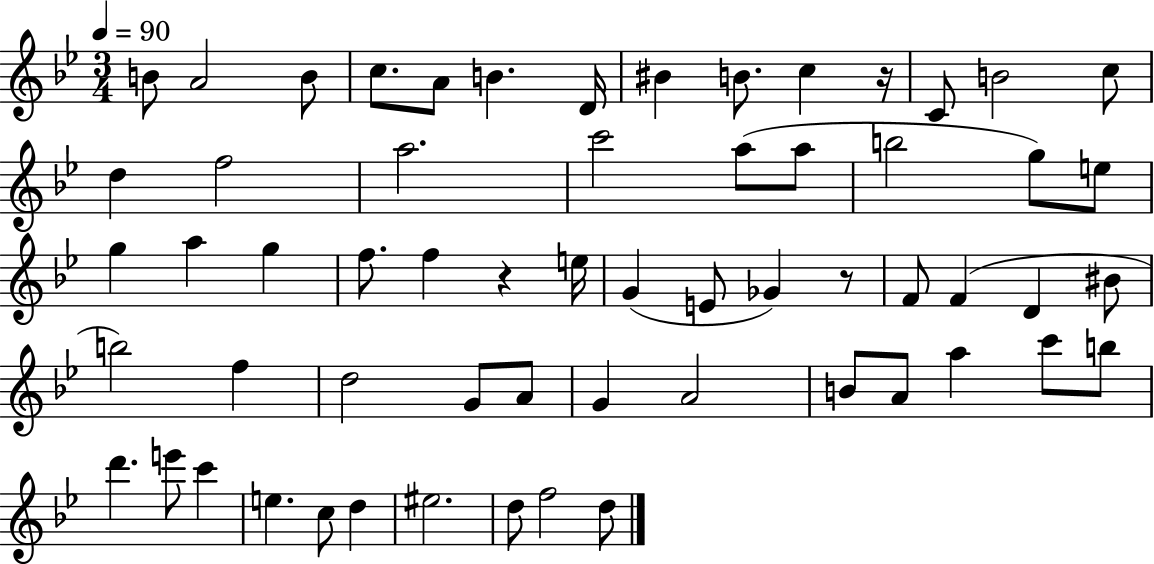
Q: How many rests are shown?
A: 3